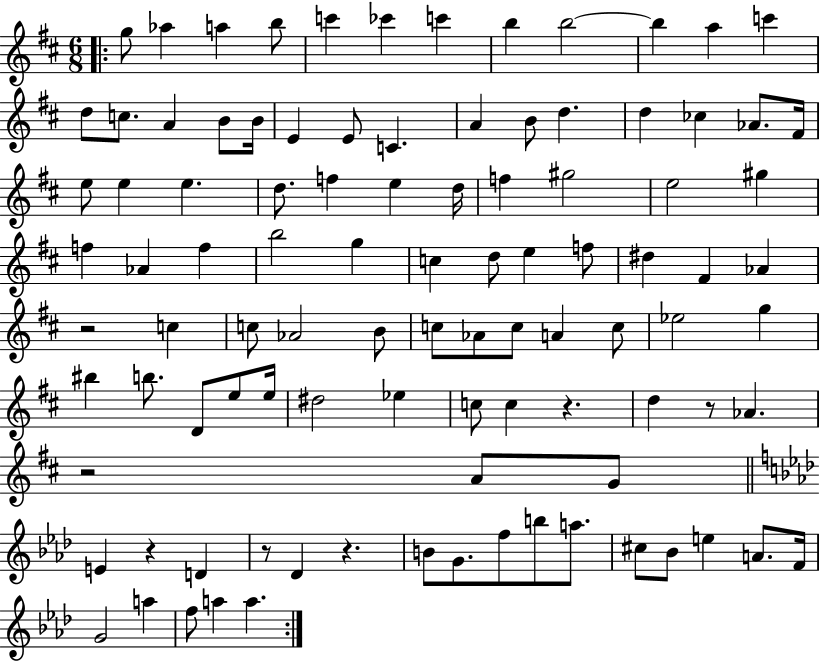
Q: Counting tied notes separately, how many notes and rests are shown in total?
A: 99